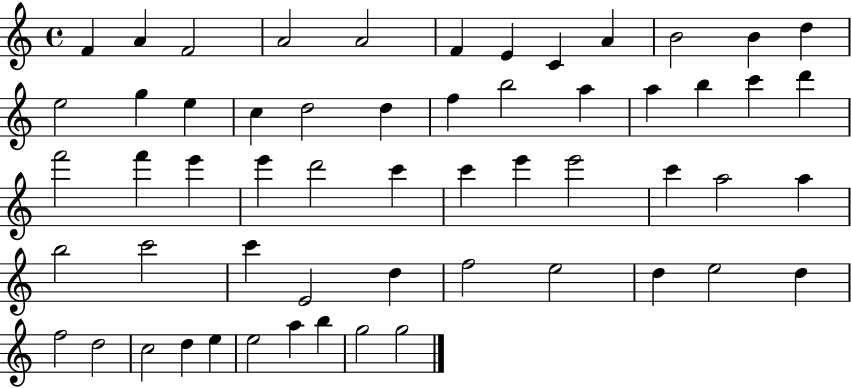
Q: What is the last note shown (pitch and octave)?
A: G5